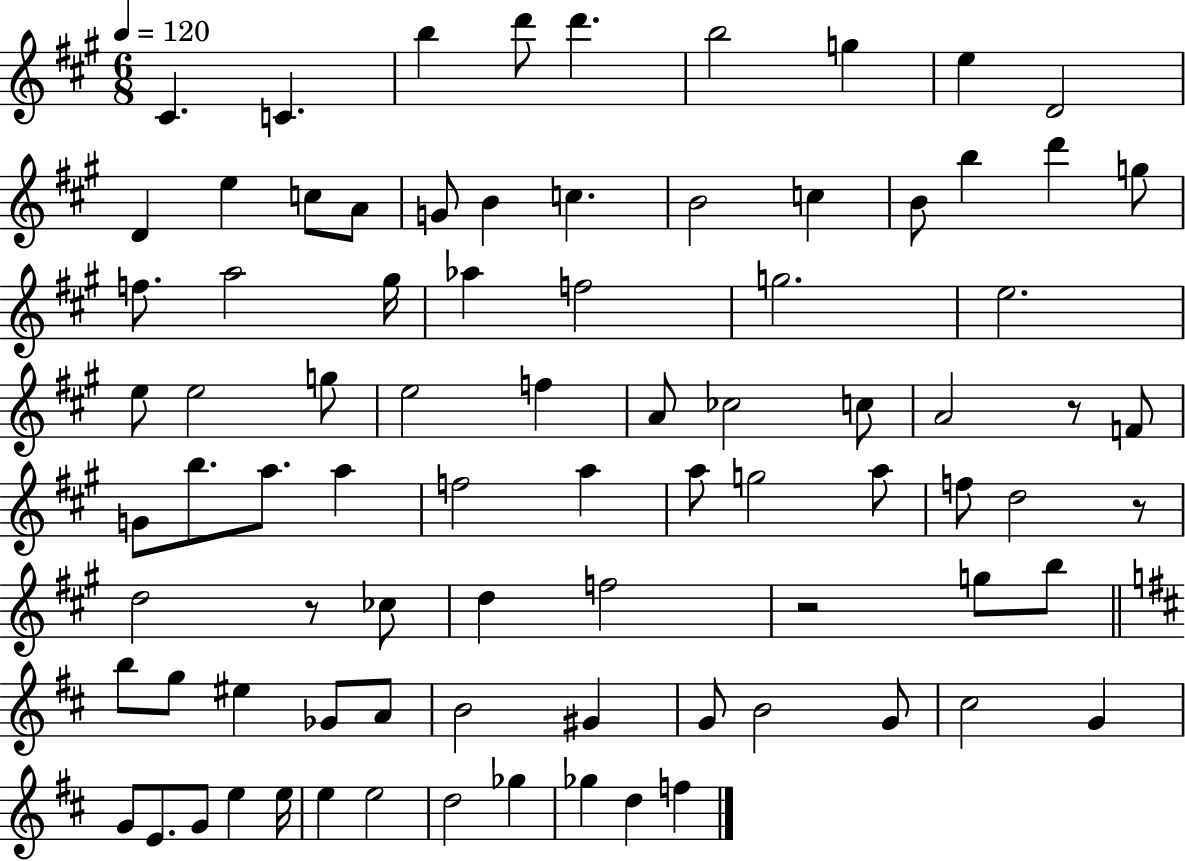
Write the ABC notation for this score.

X:1
T:
M:6/8
L:1/8
Q:1/4=120
K:A
C3 =C3 | b2 d' d'3 | b4 =g2 | e2 D4 |
D2 e2 =c A | =G B2 =c3 | B4 =c2 | B b2 d'2 =g |
=f3/2 a4 g/2 | _a2 =f4 | =g6 | e6 |
e e4 =g | e4 =f2 | A _c4 =c | A4 z =F |
=G b3/2 a3/2 a2 | =f4 a2 | a =g4 a | =f d4 z |
d4 z _c | d2 =f4 | z4 =g b ||
K:D
b g ^e2 _G A | B4 ^G2 | G B4 G | c4 G2 |
G E3/2 G e2 e/2 | e2 e4 | d4 _g2 | _g2 d2 =f2 |]